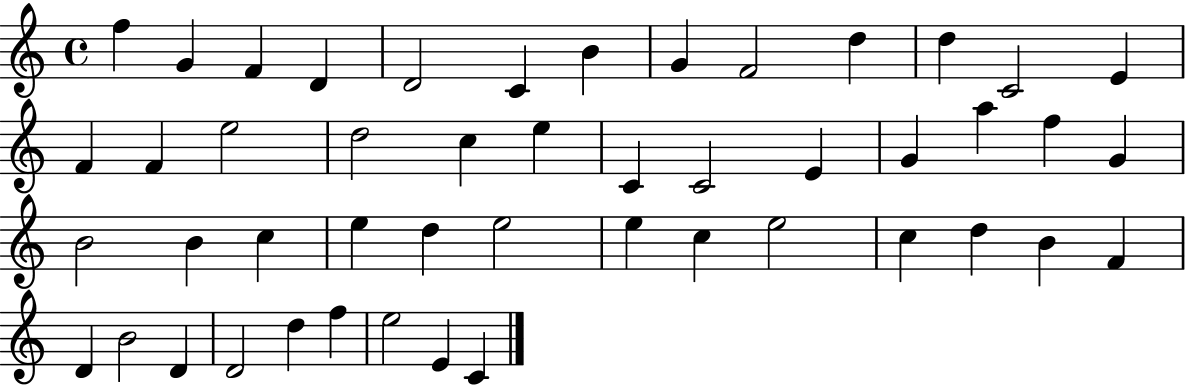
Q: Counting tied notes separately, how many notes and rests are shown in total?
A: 48